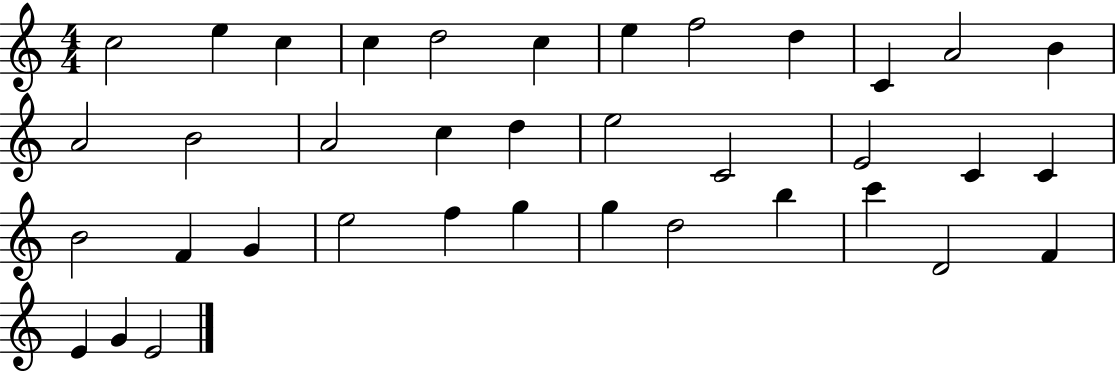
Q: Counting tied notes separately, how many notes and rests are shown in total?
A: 37